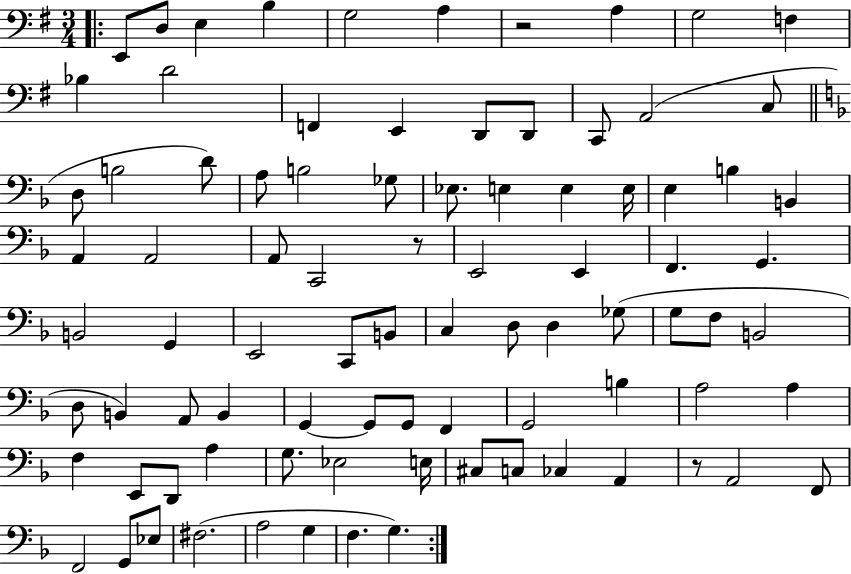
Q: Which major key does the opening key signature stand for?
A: G major